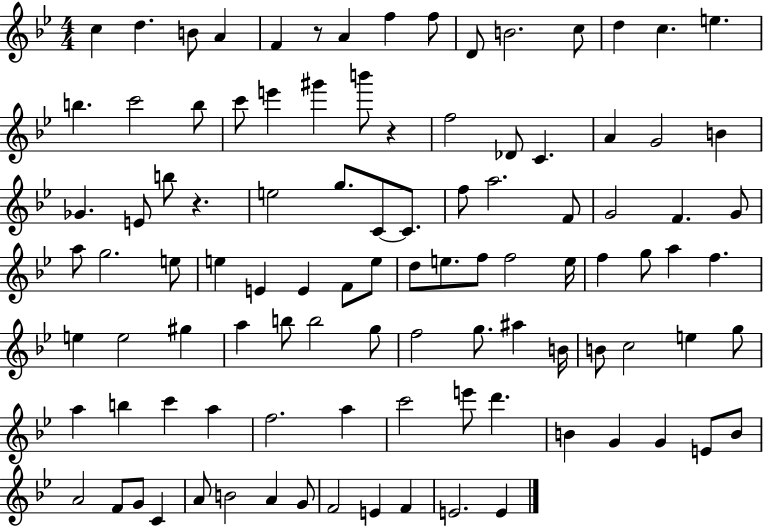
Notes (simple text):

C5/q D5/q. B4/e A4/q F4/q R/e A4/q F5/q F5/e D4/e B4/h. C5/e D5/q C5/q. E5/q. B5/q. C6/h B5/e C6/e E6/q G#6/q B6/e R/q F5/h Db4/e C4/q. A4/q G4/h B4/q Gb4/q. E4/e B5/e R/q. E5/h G5/e. C4/e C4/e. F5/e A5/h. F4/e G4/h F4/q. G4/e A5/e G5/h. E5/e E5/q E4/q E4/q F4/e E5/e D5/e E5/e. F5/e F5/h E5/s F5/q G5/e A5/q F5/q. E5/q E5/h G#5/q A5/q B5/e B5/h G5/e F5/h G5/e. A#5/q B4/s B4/e C5/h E5/q G5/e A5/q B5/q C6/q A5/q F5/h. A5/q C6/h E6/e D6/q. B4/q G4/q G4/q E4/e B4/e A4/h F4/e G4/e C4/q A4/e B4/h A4/q G4/e F4/h E4/q F4/q E4/h. E4/q